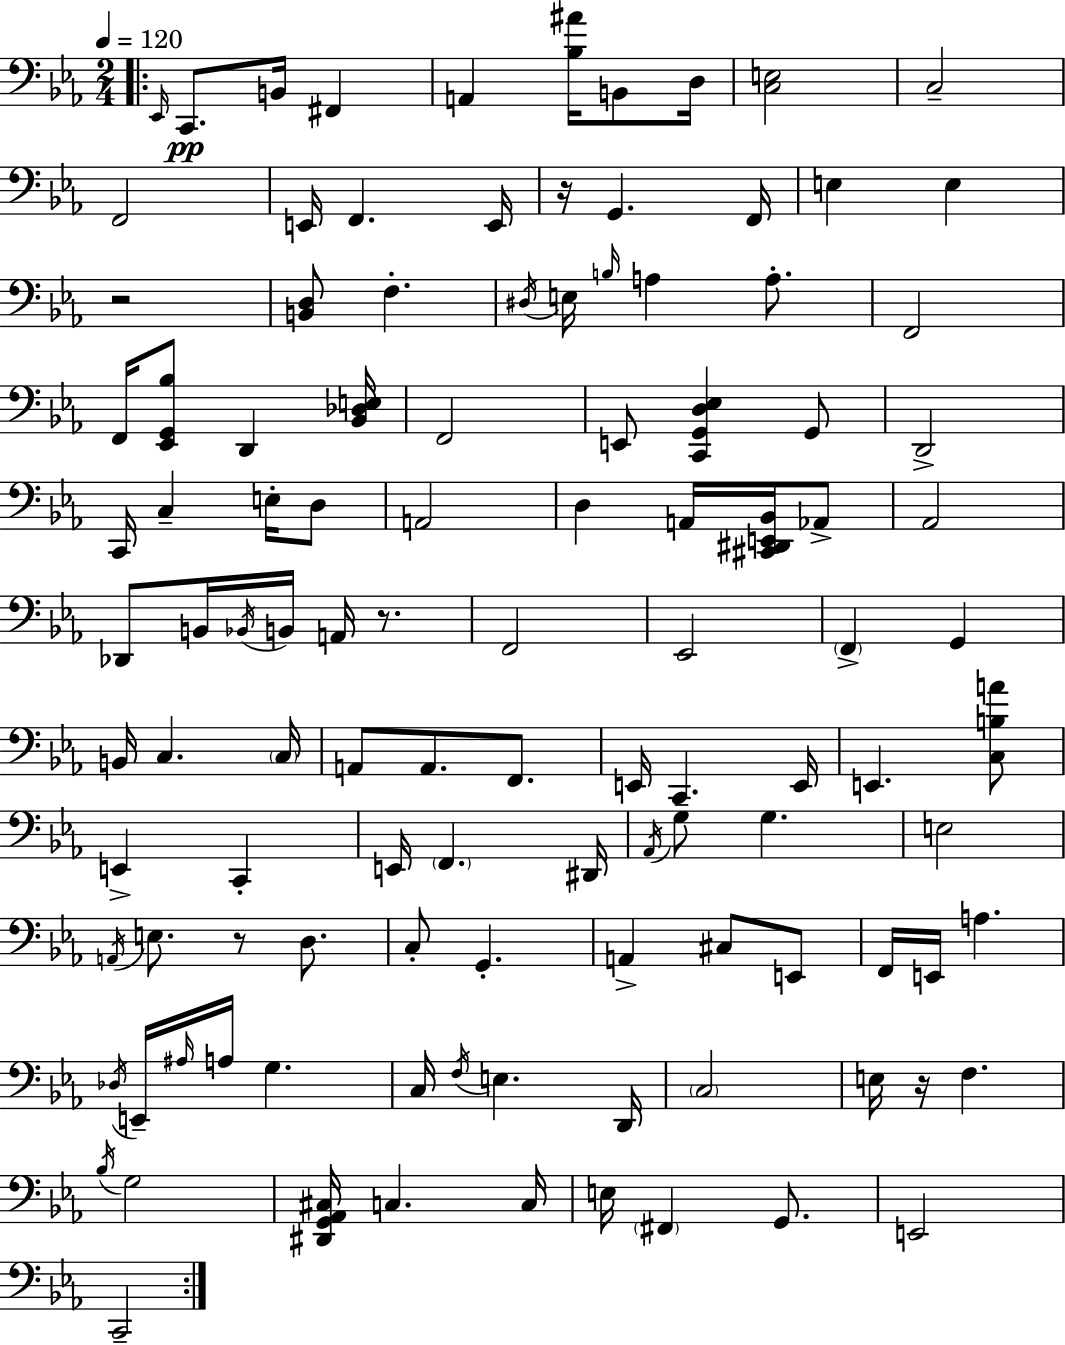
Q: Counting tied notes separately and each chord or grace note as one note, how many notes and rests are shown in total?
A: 112